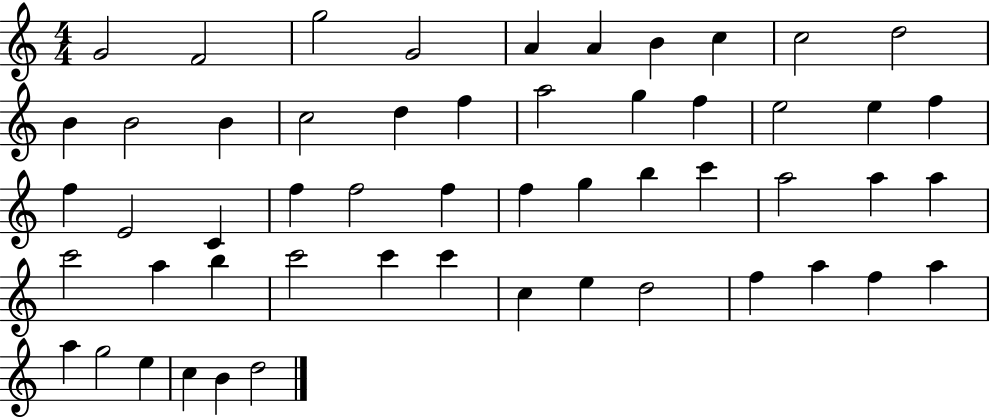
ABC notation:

X:1
T:
M:4/4
L:1/8
K:C
G4 F4 | g4 G4 | A2 A2 B2 c2 | c4 d4 |
B2 B4 B2 | c4 d2 f2 | a4 g2 f2 | e4 e2 f2 |
f2 E4 C2 | f2 f4 f2 | f2 g2 b2 c'2 | a4 a2 a2 |
c'4 a2 b2 | c'4 c'2 c'2 | c2 e2 d4 | f2 a2 f2 a2 |
a2 g4 e2 | c2 B2 d4 |]